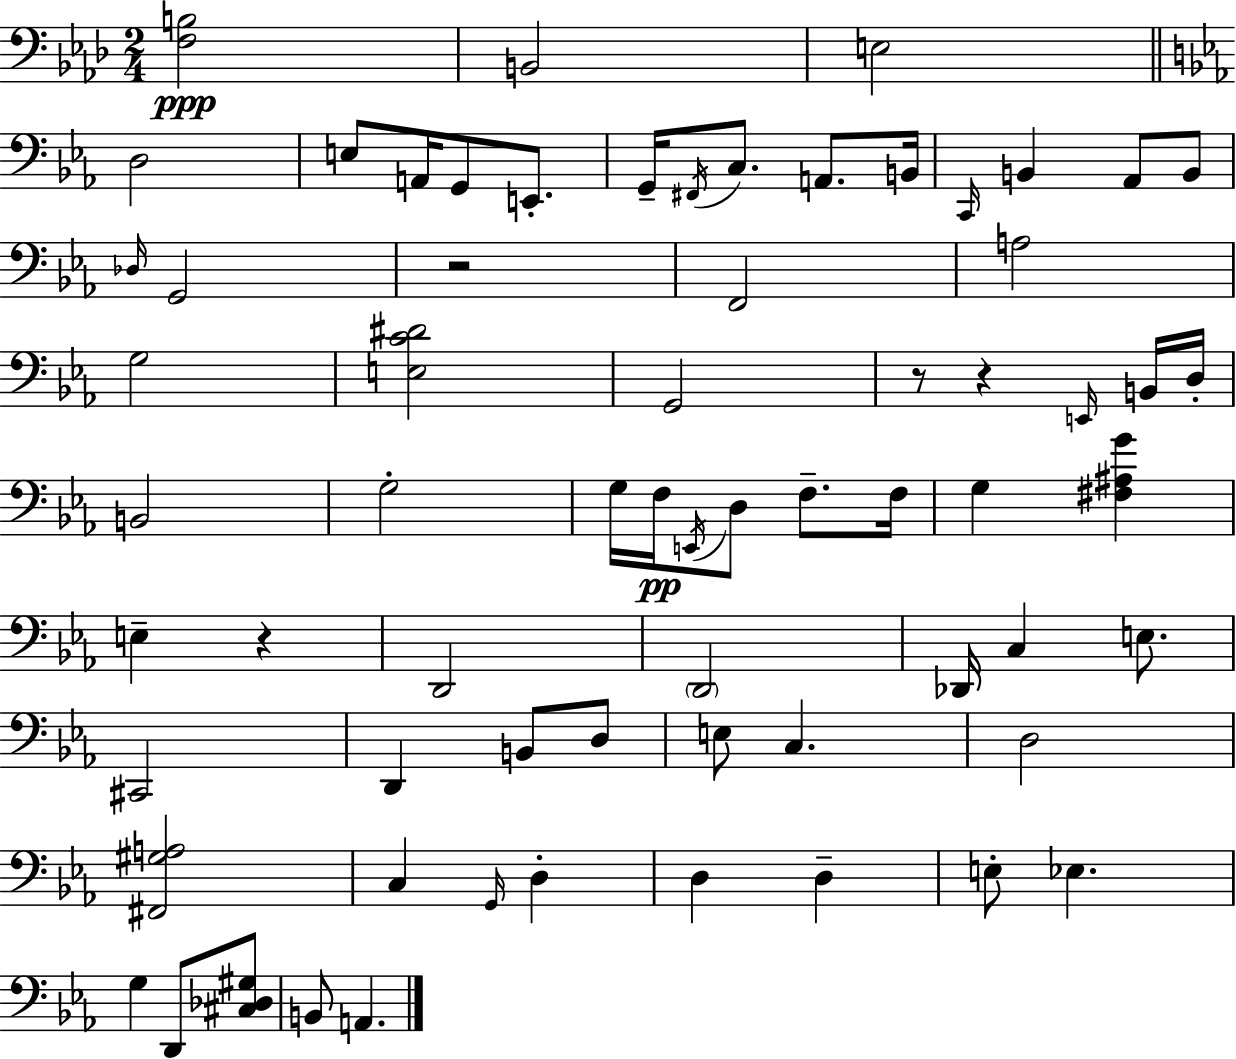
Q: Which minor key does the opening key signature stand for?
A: F minor